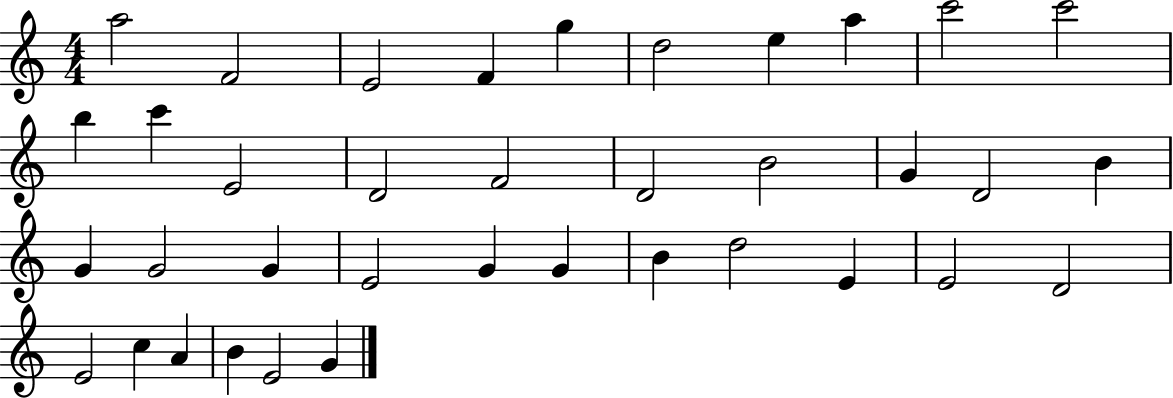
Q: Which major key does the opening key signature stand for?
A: C major